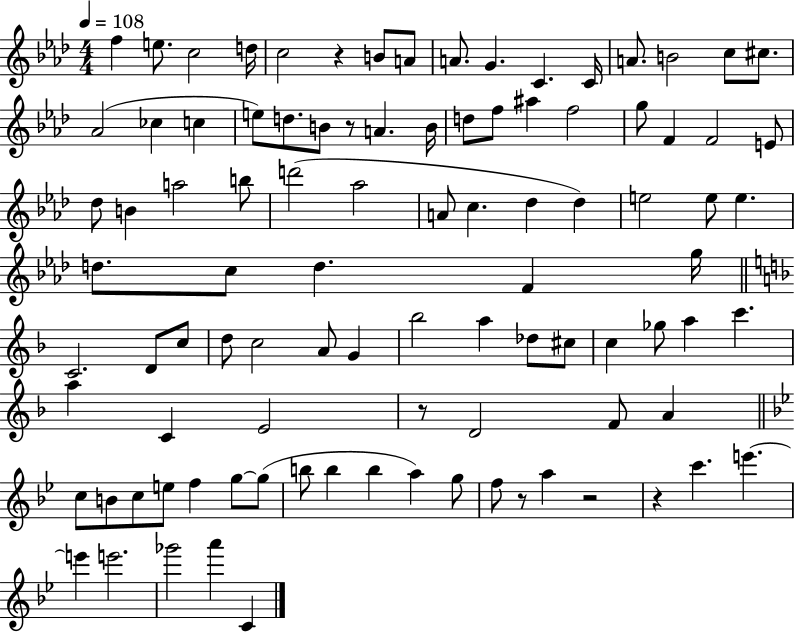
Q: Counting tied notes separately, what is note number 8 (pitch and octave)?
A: A4